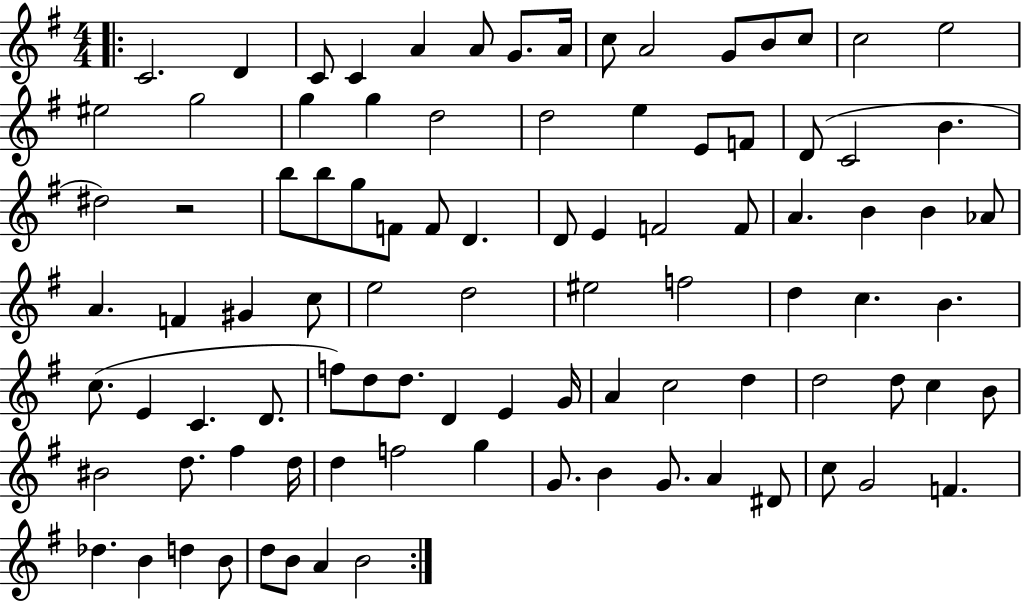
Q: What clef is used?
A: treble